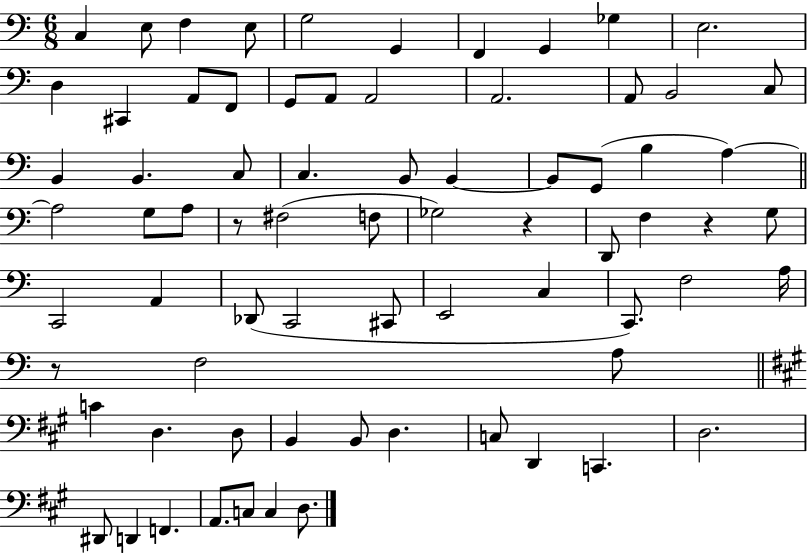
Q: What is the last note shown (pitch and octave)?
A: D3